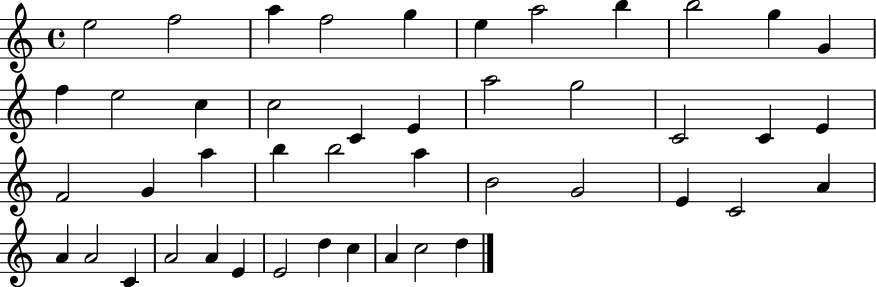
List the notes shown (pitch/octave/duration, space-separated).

E5/h F5/h A5/q F5/h G5/q E5/q A5/h B5/q B5/h G5/q G4/q F5/q E5/h C5/q C5/h C4/q E4/q A5/h G5/h C4/h C4/q E4/q F4/h G4/q A5/q B5/q B5/h A5/q B4/h G4/h E4/q C4/h A4/q A4/q A4/h C4/q A4/h A4/q E4/q E4/h D5/q C5/q A4/q C5/h D5/q